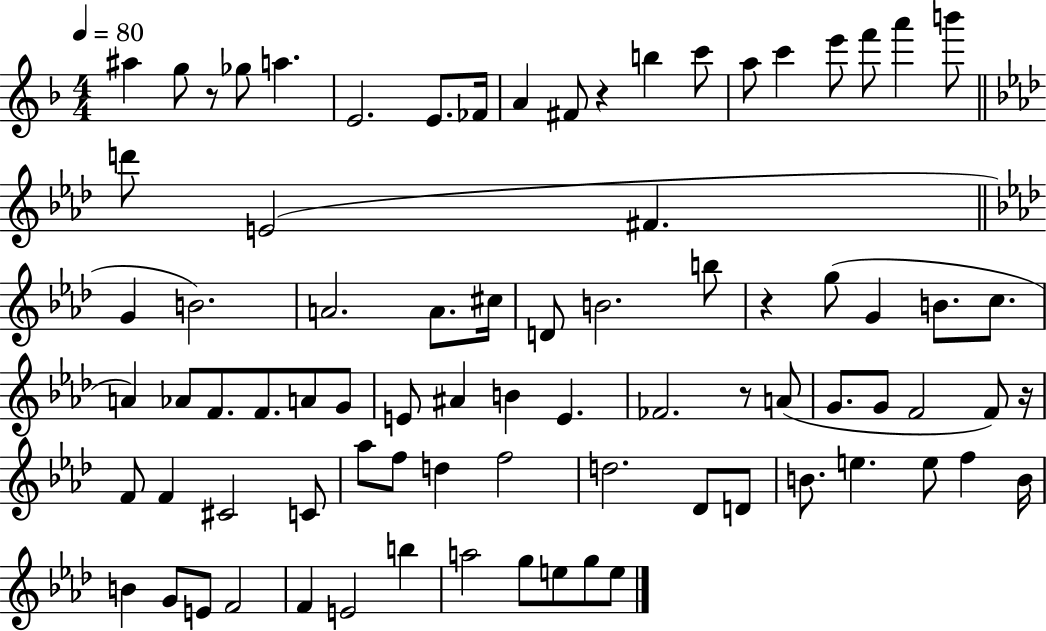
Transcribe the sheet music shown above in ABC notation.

X:1
T:
M:4/4
L:1/8
Q:1/4=80
K:F
^a2 g z _g =a3 | E6 E3/2 _F/2 | A2 ^F z2 =b2 c' | a c'2 e' f' a'2 =b' ||
K:Ab
=d' (=E4 ^F3 ||
K:Ab
G2 =B6) | =A6 =A3/2 ^c/2 | =D =B6 =b | z2 (g G2 =B3/2 c3/2 |
=A2) _A F3/2 F3/2 =A G | =E ^A2 =B2 =E3 | _F6 z (=A | G3/2 G F4 F) z/2 |
F F2 ^C4 =C | a f =d2 f4 | =d6 _D =D | =B3/2 =e3 =e f2 =B/2 |
=B2 G =E F4 | F2 =E4 =b2 | =a4 g =e g =e |]